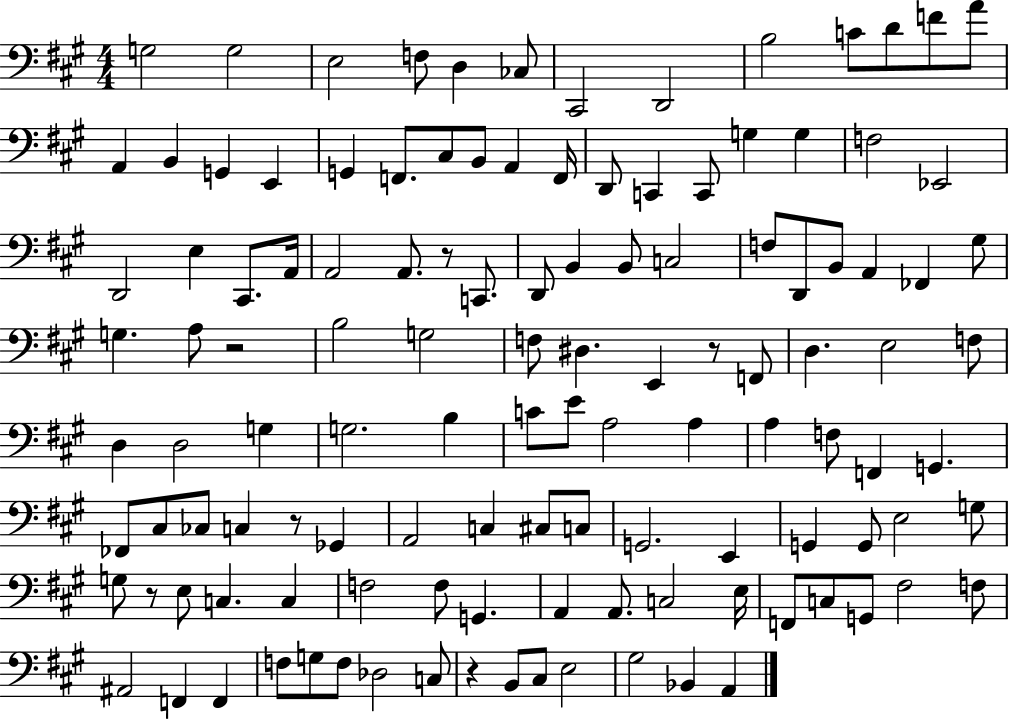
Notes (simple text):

G3/h G3/h E3/h F3/e D3/q Cb3/e C#2/h D2/h B3/h C4/e D4/e F4/e A4/e A2/q B2/q G2/q E2/q G2/q F2/e. C#3/e B2/e A2/q F2/s D2/e C2/q C2/e G3/q G3/q F3/h Eb2/h D2/h E3/q C#2/e. A2/s A2/h A2/e. R/e C2/e. D2/e B2/q B2/e C3/h F3/e D2/e B2/e A2/q Fb2/q G#3/e G3/q. A3/e R/h B3/h G3/h F3/e D#3/q. E2/q R/e F2/e D3/q. E3/h F3/e D3/q D3/h G3/q G3/h. B3/q C4/e E4/e A3/h A3/q A3/q F3/e F2/q G2/q. Fb2/e C#3/e Cb3/e C3/q R/e Gb2/q A2/h C3/q C#3/e C3/e G2/h. E2/q G2/q G2/e E3/h G3/e G3/e R/e E3/e C3/q. C3/q F3/h F3/e G2/q. A2/q A2/e. C3/h E3/s F2/e C3/e G2/e F#3/h F3/e A#2/h F2/q F2/q F3/e G3/e F3/e Db3/h C3/e R/q B2/e C#3/e E3/h G#3/h Bb2/q A2/q